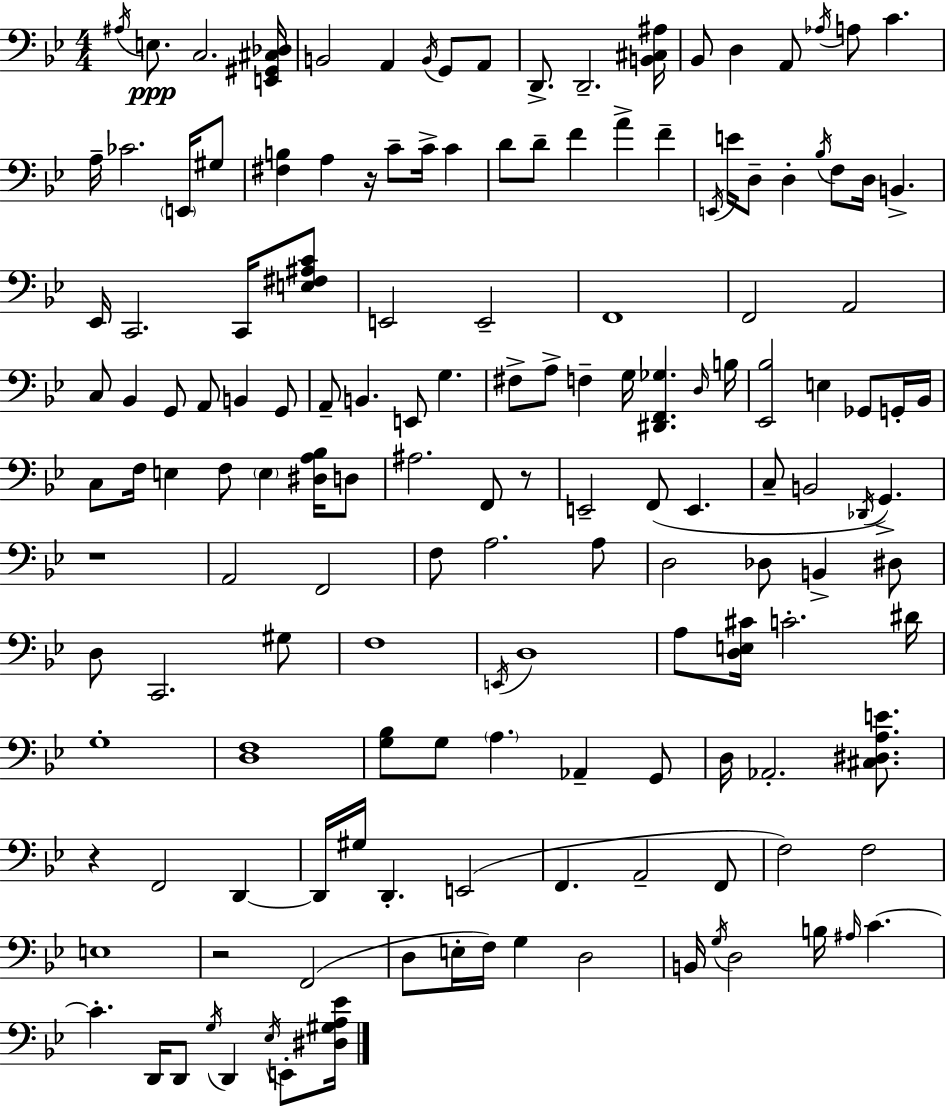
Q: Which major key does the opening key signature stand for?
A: Bb major